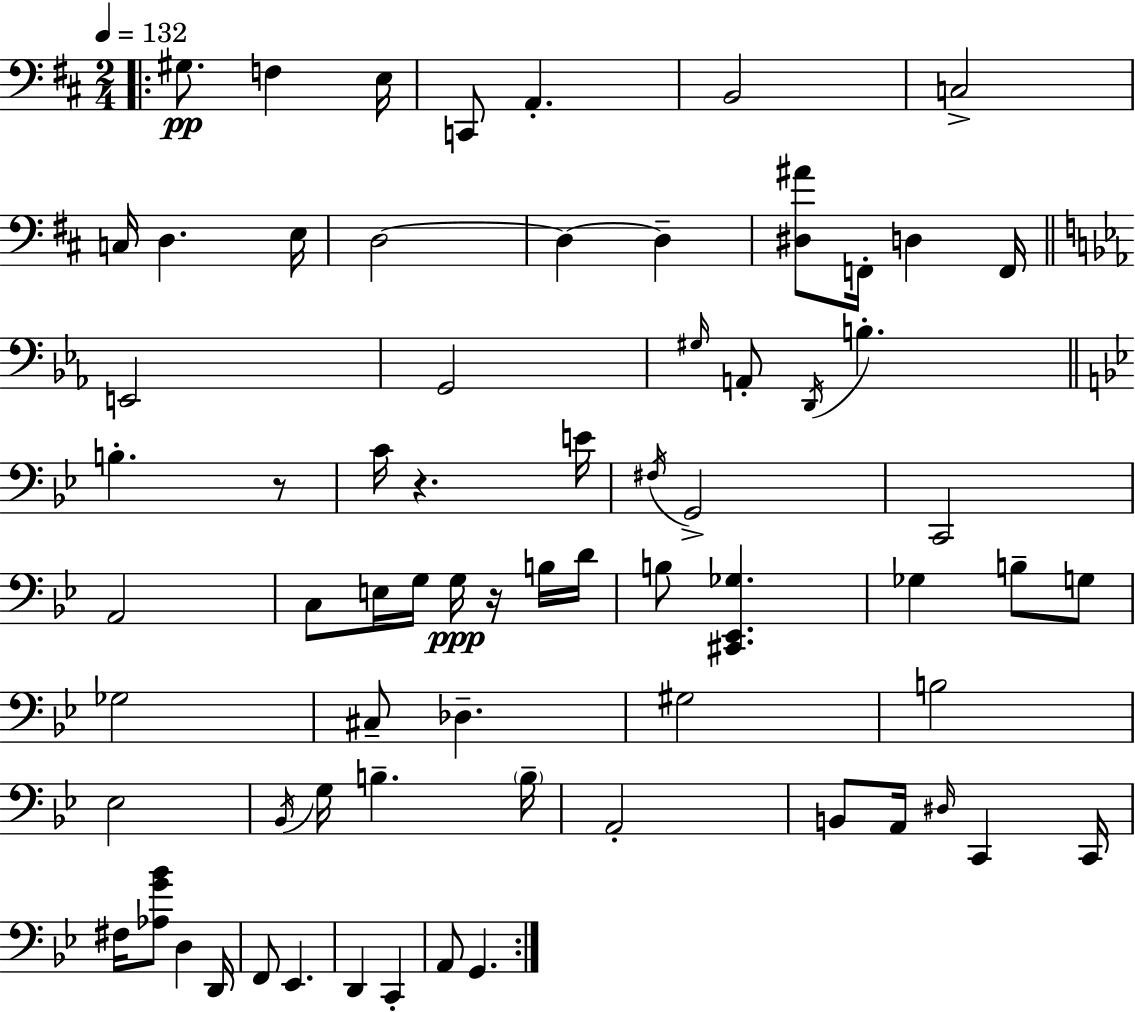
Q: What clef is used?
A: bass